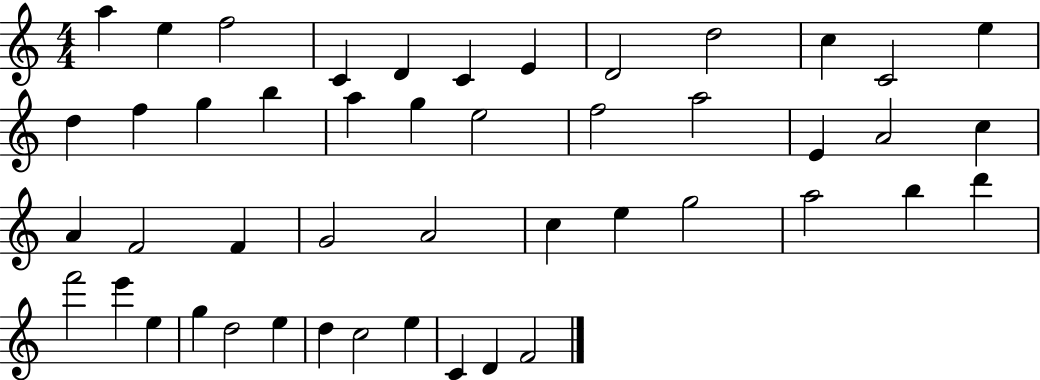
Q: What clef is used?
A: treble